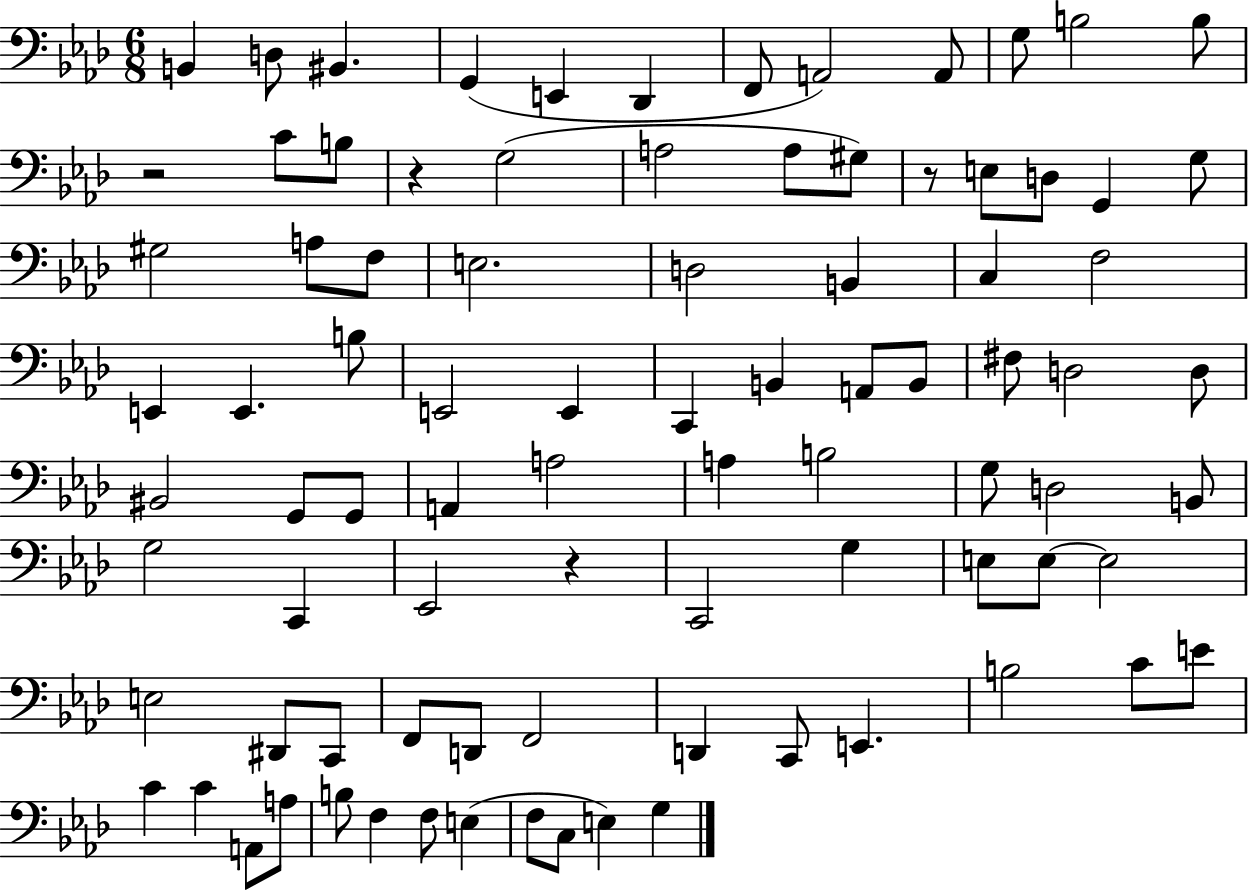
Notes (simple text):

B2/q D3/e B#2/q. G2/q E2/q Db2/q F2/e A2/h A2/e G3/e B3/h B3/e R/h C4/e B3/e R/q G3/h A3/h A3/e G#3/e R/e E3/e D3/e G2/q G3/e G#3/h A3/e F3/e E3/h. D3/h B2/q C3/q F3/h E2/q E2/q. B3/e E2/h E2/q C2/q B2/q A2/e B2/e F#3/e D3/h D3/e B#2/h G2/e G2/e A2/q A3/h A3/q B3/h G3/e D3/h B2/e G3/h C2/q Eb2/h R/q C2/h G3/q E3/e E3/e E3/h E3/h D#2/e C2/e F2/e D2/e F2/h D2/q C2/e E2/q. B3/h C4/e E4/e C4/q C4/q A2/e A3/e B3/e F3/q F3/e E3/q F3/e C3/e E3/q G3/q